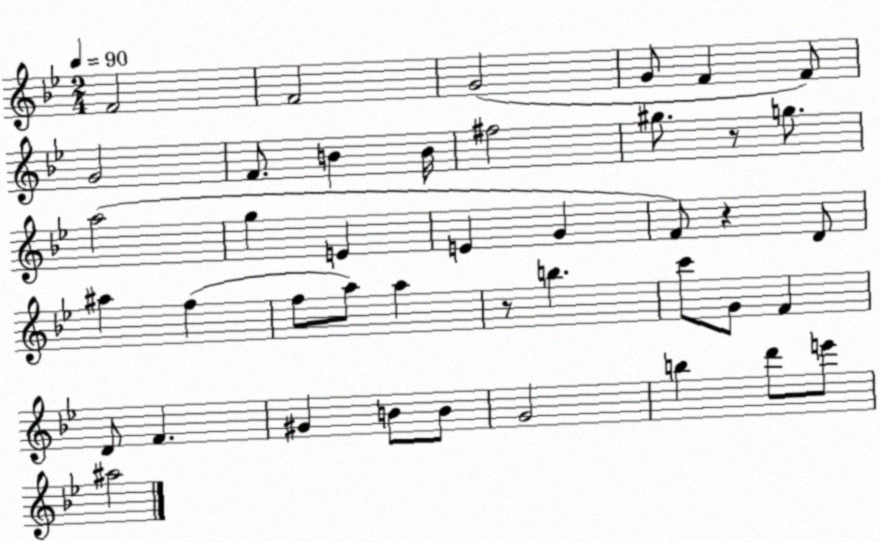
X:1
T:
M:2/4
L:1/8
Q:1/4=90
K:Bb
F4 | F4 | (G4 | G F2 F) |
G4 | F3/2 =B2 =B/2 | ^f4 | ^g3/2 z =g3/2 |
(a4 | g2 =E2 | =E2 G2 | F) z2 D |
^a2 (f2 | f a) a2 | z =b3 | c' G F2 |
D F3 | ^G2 =B =B | G4 | =b2 d' =e' |
^a4 |]